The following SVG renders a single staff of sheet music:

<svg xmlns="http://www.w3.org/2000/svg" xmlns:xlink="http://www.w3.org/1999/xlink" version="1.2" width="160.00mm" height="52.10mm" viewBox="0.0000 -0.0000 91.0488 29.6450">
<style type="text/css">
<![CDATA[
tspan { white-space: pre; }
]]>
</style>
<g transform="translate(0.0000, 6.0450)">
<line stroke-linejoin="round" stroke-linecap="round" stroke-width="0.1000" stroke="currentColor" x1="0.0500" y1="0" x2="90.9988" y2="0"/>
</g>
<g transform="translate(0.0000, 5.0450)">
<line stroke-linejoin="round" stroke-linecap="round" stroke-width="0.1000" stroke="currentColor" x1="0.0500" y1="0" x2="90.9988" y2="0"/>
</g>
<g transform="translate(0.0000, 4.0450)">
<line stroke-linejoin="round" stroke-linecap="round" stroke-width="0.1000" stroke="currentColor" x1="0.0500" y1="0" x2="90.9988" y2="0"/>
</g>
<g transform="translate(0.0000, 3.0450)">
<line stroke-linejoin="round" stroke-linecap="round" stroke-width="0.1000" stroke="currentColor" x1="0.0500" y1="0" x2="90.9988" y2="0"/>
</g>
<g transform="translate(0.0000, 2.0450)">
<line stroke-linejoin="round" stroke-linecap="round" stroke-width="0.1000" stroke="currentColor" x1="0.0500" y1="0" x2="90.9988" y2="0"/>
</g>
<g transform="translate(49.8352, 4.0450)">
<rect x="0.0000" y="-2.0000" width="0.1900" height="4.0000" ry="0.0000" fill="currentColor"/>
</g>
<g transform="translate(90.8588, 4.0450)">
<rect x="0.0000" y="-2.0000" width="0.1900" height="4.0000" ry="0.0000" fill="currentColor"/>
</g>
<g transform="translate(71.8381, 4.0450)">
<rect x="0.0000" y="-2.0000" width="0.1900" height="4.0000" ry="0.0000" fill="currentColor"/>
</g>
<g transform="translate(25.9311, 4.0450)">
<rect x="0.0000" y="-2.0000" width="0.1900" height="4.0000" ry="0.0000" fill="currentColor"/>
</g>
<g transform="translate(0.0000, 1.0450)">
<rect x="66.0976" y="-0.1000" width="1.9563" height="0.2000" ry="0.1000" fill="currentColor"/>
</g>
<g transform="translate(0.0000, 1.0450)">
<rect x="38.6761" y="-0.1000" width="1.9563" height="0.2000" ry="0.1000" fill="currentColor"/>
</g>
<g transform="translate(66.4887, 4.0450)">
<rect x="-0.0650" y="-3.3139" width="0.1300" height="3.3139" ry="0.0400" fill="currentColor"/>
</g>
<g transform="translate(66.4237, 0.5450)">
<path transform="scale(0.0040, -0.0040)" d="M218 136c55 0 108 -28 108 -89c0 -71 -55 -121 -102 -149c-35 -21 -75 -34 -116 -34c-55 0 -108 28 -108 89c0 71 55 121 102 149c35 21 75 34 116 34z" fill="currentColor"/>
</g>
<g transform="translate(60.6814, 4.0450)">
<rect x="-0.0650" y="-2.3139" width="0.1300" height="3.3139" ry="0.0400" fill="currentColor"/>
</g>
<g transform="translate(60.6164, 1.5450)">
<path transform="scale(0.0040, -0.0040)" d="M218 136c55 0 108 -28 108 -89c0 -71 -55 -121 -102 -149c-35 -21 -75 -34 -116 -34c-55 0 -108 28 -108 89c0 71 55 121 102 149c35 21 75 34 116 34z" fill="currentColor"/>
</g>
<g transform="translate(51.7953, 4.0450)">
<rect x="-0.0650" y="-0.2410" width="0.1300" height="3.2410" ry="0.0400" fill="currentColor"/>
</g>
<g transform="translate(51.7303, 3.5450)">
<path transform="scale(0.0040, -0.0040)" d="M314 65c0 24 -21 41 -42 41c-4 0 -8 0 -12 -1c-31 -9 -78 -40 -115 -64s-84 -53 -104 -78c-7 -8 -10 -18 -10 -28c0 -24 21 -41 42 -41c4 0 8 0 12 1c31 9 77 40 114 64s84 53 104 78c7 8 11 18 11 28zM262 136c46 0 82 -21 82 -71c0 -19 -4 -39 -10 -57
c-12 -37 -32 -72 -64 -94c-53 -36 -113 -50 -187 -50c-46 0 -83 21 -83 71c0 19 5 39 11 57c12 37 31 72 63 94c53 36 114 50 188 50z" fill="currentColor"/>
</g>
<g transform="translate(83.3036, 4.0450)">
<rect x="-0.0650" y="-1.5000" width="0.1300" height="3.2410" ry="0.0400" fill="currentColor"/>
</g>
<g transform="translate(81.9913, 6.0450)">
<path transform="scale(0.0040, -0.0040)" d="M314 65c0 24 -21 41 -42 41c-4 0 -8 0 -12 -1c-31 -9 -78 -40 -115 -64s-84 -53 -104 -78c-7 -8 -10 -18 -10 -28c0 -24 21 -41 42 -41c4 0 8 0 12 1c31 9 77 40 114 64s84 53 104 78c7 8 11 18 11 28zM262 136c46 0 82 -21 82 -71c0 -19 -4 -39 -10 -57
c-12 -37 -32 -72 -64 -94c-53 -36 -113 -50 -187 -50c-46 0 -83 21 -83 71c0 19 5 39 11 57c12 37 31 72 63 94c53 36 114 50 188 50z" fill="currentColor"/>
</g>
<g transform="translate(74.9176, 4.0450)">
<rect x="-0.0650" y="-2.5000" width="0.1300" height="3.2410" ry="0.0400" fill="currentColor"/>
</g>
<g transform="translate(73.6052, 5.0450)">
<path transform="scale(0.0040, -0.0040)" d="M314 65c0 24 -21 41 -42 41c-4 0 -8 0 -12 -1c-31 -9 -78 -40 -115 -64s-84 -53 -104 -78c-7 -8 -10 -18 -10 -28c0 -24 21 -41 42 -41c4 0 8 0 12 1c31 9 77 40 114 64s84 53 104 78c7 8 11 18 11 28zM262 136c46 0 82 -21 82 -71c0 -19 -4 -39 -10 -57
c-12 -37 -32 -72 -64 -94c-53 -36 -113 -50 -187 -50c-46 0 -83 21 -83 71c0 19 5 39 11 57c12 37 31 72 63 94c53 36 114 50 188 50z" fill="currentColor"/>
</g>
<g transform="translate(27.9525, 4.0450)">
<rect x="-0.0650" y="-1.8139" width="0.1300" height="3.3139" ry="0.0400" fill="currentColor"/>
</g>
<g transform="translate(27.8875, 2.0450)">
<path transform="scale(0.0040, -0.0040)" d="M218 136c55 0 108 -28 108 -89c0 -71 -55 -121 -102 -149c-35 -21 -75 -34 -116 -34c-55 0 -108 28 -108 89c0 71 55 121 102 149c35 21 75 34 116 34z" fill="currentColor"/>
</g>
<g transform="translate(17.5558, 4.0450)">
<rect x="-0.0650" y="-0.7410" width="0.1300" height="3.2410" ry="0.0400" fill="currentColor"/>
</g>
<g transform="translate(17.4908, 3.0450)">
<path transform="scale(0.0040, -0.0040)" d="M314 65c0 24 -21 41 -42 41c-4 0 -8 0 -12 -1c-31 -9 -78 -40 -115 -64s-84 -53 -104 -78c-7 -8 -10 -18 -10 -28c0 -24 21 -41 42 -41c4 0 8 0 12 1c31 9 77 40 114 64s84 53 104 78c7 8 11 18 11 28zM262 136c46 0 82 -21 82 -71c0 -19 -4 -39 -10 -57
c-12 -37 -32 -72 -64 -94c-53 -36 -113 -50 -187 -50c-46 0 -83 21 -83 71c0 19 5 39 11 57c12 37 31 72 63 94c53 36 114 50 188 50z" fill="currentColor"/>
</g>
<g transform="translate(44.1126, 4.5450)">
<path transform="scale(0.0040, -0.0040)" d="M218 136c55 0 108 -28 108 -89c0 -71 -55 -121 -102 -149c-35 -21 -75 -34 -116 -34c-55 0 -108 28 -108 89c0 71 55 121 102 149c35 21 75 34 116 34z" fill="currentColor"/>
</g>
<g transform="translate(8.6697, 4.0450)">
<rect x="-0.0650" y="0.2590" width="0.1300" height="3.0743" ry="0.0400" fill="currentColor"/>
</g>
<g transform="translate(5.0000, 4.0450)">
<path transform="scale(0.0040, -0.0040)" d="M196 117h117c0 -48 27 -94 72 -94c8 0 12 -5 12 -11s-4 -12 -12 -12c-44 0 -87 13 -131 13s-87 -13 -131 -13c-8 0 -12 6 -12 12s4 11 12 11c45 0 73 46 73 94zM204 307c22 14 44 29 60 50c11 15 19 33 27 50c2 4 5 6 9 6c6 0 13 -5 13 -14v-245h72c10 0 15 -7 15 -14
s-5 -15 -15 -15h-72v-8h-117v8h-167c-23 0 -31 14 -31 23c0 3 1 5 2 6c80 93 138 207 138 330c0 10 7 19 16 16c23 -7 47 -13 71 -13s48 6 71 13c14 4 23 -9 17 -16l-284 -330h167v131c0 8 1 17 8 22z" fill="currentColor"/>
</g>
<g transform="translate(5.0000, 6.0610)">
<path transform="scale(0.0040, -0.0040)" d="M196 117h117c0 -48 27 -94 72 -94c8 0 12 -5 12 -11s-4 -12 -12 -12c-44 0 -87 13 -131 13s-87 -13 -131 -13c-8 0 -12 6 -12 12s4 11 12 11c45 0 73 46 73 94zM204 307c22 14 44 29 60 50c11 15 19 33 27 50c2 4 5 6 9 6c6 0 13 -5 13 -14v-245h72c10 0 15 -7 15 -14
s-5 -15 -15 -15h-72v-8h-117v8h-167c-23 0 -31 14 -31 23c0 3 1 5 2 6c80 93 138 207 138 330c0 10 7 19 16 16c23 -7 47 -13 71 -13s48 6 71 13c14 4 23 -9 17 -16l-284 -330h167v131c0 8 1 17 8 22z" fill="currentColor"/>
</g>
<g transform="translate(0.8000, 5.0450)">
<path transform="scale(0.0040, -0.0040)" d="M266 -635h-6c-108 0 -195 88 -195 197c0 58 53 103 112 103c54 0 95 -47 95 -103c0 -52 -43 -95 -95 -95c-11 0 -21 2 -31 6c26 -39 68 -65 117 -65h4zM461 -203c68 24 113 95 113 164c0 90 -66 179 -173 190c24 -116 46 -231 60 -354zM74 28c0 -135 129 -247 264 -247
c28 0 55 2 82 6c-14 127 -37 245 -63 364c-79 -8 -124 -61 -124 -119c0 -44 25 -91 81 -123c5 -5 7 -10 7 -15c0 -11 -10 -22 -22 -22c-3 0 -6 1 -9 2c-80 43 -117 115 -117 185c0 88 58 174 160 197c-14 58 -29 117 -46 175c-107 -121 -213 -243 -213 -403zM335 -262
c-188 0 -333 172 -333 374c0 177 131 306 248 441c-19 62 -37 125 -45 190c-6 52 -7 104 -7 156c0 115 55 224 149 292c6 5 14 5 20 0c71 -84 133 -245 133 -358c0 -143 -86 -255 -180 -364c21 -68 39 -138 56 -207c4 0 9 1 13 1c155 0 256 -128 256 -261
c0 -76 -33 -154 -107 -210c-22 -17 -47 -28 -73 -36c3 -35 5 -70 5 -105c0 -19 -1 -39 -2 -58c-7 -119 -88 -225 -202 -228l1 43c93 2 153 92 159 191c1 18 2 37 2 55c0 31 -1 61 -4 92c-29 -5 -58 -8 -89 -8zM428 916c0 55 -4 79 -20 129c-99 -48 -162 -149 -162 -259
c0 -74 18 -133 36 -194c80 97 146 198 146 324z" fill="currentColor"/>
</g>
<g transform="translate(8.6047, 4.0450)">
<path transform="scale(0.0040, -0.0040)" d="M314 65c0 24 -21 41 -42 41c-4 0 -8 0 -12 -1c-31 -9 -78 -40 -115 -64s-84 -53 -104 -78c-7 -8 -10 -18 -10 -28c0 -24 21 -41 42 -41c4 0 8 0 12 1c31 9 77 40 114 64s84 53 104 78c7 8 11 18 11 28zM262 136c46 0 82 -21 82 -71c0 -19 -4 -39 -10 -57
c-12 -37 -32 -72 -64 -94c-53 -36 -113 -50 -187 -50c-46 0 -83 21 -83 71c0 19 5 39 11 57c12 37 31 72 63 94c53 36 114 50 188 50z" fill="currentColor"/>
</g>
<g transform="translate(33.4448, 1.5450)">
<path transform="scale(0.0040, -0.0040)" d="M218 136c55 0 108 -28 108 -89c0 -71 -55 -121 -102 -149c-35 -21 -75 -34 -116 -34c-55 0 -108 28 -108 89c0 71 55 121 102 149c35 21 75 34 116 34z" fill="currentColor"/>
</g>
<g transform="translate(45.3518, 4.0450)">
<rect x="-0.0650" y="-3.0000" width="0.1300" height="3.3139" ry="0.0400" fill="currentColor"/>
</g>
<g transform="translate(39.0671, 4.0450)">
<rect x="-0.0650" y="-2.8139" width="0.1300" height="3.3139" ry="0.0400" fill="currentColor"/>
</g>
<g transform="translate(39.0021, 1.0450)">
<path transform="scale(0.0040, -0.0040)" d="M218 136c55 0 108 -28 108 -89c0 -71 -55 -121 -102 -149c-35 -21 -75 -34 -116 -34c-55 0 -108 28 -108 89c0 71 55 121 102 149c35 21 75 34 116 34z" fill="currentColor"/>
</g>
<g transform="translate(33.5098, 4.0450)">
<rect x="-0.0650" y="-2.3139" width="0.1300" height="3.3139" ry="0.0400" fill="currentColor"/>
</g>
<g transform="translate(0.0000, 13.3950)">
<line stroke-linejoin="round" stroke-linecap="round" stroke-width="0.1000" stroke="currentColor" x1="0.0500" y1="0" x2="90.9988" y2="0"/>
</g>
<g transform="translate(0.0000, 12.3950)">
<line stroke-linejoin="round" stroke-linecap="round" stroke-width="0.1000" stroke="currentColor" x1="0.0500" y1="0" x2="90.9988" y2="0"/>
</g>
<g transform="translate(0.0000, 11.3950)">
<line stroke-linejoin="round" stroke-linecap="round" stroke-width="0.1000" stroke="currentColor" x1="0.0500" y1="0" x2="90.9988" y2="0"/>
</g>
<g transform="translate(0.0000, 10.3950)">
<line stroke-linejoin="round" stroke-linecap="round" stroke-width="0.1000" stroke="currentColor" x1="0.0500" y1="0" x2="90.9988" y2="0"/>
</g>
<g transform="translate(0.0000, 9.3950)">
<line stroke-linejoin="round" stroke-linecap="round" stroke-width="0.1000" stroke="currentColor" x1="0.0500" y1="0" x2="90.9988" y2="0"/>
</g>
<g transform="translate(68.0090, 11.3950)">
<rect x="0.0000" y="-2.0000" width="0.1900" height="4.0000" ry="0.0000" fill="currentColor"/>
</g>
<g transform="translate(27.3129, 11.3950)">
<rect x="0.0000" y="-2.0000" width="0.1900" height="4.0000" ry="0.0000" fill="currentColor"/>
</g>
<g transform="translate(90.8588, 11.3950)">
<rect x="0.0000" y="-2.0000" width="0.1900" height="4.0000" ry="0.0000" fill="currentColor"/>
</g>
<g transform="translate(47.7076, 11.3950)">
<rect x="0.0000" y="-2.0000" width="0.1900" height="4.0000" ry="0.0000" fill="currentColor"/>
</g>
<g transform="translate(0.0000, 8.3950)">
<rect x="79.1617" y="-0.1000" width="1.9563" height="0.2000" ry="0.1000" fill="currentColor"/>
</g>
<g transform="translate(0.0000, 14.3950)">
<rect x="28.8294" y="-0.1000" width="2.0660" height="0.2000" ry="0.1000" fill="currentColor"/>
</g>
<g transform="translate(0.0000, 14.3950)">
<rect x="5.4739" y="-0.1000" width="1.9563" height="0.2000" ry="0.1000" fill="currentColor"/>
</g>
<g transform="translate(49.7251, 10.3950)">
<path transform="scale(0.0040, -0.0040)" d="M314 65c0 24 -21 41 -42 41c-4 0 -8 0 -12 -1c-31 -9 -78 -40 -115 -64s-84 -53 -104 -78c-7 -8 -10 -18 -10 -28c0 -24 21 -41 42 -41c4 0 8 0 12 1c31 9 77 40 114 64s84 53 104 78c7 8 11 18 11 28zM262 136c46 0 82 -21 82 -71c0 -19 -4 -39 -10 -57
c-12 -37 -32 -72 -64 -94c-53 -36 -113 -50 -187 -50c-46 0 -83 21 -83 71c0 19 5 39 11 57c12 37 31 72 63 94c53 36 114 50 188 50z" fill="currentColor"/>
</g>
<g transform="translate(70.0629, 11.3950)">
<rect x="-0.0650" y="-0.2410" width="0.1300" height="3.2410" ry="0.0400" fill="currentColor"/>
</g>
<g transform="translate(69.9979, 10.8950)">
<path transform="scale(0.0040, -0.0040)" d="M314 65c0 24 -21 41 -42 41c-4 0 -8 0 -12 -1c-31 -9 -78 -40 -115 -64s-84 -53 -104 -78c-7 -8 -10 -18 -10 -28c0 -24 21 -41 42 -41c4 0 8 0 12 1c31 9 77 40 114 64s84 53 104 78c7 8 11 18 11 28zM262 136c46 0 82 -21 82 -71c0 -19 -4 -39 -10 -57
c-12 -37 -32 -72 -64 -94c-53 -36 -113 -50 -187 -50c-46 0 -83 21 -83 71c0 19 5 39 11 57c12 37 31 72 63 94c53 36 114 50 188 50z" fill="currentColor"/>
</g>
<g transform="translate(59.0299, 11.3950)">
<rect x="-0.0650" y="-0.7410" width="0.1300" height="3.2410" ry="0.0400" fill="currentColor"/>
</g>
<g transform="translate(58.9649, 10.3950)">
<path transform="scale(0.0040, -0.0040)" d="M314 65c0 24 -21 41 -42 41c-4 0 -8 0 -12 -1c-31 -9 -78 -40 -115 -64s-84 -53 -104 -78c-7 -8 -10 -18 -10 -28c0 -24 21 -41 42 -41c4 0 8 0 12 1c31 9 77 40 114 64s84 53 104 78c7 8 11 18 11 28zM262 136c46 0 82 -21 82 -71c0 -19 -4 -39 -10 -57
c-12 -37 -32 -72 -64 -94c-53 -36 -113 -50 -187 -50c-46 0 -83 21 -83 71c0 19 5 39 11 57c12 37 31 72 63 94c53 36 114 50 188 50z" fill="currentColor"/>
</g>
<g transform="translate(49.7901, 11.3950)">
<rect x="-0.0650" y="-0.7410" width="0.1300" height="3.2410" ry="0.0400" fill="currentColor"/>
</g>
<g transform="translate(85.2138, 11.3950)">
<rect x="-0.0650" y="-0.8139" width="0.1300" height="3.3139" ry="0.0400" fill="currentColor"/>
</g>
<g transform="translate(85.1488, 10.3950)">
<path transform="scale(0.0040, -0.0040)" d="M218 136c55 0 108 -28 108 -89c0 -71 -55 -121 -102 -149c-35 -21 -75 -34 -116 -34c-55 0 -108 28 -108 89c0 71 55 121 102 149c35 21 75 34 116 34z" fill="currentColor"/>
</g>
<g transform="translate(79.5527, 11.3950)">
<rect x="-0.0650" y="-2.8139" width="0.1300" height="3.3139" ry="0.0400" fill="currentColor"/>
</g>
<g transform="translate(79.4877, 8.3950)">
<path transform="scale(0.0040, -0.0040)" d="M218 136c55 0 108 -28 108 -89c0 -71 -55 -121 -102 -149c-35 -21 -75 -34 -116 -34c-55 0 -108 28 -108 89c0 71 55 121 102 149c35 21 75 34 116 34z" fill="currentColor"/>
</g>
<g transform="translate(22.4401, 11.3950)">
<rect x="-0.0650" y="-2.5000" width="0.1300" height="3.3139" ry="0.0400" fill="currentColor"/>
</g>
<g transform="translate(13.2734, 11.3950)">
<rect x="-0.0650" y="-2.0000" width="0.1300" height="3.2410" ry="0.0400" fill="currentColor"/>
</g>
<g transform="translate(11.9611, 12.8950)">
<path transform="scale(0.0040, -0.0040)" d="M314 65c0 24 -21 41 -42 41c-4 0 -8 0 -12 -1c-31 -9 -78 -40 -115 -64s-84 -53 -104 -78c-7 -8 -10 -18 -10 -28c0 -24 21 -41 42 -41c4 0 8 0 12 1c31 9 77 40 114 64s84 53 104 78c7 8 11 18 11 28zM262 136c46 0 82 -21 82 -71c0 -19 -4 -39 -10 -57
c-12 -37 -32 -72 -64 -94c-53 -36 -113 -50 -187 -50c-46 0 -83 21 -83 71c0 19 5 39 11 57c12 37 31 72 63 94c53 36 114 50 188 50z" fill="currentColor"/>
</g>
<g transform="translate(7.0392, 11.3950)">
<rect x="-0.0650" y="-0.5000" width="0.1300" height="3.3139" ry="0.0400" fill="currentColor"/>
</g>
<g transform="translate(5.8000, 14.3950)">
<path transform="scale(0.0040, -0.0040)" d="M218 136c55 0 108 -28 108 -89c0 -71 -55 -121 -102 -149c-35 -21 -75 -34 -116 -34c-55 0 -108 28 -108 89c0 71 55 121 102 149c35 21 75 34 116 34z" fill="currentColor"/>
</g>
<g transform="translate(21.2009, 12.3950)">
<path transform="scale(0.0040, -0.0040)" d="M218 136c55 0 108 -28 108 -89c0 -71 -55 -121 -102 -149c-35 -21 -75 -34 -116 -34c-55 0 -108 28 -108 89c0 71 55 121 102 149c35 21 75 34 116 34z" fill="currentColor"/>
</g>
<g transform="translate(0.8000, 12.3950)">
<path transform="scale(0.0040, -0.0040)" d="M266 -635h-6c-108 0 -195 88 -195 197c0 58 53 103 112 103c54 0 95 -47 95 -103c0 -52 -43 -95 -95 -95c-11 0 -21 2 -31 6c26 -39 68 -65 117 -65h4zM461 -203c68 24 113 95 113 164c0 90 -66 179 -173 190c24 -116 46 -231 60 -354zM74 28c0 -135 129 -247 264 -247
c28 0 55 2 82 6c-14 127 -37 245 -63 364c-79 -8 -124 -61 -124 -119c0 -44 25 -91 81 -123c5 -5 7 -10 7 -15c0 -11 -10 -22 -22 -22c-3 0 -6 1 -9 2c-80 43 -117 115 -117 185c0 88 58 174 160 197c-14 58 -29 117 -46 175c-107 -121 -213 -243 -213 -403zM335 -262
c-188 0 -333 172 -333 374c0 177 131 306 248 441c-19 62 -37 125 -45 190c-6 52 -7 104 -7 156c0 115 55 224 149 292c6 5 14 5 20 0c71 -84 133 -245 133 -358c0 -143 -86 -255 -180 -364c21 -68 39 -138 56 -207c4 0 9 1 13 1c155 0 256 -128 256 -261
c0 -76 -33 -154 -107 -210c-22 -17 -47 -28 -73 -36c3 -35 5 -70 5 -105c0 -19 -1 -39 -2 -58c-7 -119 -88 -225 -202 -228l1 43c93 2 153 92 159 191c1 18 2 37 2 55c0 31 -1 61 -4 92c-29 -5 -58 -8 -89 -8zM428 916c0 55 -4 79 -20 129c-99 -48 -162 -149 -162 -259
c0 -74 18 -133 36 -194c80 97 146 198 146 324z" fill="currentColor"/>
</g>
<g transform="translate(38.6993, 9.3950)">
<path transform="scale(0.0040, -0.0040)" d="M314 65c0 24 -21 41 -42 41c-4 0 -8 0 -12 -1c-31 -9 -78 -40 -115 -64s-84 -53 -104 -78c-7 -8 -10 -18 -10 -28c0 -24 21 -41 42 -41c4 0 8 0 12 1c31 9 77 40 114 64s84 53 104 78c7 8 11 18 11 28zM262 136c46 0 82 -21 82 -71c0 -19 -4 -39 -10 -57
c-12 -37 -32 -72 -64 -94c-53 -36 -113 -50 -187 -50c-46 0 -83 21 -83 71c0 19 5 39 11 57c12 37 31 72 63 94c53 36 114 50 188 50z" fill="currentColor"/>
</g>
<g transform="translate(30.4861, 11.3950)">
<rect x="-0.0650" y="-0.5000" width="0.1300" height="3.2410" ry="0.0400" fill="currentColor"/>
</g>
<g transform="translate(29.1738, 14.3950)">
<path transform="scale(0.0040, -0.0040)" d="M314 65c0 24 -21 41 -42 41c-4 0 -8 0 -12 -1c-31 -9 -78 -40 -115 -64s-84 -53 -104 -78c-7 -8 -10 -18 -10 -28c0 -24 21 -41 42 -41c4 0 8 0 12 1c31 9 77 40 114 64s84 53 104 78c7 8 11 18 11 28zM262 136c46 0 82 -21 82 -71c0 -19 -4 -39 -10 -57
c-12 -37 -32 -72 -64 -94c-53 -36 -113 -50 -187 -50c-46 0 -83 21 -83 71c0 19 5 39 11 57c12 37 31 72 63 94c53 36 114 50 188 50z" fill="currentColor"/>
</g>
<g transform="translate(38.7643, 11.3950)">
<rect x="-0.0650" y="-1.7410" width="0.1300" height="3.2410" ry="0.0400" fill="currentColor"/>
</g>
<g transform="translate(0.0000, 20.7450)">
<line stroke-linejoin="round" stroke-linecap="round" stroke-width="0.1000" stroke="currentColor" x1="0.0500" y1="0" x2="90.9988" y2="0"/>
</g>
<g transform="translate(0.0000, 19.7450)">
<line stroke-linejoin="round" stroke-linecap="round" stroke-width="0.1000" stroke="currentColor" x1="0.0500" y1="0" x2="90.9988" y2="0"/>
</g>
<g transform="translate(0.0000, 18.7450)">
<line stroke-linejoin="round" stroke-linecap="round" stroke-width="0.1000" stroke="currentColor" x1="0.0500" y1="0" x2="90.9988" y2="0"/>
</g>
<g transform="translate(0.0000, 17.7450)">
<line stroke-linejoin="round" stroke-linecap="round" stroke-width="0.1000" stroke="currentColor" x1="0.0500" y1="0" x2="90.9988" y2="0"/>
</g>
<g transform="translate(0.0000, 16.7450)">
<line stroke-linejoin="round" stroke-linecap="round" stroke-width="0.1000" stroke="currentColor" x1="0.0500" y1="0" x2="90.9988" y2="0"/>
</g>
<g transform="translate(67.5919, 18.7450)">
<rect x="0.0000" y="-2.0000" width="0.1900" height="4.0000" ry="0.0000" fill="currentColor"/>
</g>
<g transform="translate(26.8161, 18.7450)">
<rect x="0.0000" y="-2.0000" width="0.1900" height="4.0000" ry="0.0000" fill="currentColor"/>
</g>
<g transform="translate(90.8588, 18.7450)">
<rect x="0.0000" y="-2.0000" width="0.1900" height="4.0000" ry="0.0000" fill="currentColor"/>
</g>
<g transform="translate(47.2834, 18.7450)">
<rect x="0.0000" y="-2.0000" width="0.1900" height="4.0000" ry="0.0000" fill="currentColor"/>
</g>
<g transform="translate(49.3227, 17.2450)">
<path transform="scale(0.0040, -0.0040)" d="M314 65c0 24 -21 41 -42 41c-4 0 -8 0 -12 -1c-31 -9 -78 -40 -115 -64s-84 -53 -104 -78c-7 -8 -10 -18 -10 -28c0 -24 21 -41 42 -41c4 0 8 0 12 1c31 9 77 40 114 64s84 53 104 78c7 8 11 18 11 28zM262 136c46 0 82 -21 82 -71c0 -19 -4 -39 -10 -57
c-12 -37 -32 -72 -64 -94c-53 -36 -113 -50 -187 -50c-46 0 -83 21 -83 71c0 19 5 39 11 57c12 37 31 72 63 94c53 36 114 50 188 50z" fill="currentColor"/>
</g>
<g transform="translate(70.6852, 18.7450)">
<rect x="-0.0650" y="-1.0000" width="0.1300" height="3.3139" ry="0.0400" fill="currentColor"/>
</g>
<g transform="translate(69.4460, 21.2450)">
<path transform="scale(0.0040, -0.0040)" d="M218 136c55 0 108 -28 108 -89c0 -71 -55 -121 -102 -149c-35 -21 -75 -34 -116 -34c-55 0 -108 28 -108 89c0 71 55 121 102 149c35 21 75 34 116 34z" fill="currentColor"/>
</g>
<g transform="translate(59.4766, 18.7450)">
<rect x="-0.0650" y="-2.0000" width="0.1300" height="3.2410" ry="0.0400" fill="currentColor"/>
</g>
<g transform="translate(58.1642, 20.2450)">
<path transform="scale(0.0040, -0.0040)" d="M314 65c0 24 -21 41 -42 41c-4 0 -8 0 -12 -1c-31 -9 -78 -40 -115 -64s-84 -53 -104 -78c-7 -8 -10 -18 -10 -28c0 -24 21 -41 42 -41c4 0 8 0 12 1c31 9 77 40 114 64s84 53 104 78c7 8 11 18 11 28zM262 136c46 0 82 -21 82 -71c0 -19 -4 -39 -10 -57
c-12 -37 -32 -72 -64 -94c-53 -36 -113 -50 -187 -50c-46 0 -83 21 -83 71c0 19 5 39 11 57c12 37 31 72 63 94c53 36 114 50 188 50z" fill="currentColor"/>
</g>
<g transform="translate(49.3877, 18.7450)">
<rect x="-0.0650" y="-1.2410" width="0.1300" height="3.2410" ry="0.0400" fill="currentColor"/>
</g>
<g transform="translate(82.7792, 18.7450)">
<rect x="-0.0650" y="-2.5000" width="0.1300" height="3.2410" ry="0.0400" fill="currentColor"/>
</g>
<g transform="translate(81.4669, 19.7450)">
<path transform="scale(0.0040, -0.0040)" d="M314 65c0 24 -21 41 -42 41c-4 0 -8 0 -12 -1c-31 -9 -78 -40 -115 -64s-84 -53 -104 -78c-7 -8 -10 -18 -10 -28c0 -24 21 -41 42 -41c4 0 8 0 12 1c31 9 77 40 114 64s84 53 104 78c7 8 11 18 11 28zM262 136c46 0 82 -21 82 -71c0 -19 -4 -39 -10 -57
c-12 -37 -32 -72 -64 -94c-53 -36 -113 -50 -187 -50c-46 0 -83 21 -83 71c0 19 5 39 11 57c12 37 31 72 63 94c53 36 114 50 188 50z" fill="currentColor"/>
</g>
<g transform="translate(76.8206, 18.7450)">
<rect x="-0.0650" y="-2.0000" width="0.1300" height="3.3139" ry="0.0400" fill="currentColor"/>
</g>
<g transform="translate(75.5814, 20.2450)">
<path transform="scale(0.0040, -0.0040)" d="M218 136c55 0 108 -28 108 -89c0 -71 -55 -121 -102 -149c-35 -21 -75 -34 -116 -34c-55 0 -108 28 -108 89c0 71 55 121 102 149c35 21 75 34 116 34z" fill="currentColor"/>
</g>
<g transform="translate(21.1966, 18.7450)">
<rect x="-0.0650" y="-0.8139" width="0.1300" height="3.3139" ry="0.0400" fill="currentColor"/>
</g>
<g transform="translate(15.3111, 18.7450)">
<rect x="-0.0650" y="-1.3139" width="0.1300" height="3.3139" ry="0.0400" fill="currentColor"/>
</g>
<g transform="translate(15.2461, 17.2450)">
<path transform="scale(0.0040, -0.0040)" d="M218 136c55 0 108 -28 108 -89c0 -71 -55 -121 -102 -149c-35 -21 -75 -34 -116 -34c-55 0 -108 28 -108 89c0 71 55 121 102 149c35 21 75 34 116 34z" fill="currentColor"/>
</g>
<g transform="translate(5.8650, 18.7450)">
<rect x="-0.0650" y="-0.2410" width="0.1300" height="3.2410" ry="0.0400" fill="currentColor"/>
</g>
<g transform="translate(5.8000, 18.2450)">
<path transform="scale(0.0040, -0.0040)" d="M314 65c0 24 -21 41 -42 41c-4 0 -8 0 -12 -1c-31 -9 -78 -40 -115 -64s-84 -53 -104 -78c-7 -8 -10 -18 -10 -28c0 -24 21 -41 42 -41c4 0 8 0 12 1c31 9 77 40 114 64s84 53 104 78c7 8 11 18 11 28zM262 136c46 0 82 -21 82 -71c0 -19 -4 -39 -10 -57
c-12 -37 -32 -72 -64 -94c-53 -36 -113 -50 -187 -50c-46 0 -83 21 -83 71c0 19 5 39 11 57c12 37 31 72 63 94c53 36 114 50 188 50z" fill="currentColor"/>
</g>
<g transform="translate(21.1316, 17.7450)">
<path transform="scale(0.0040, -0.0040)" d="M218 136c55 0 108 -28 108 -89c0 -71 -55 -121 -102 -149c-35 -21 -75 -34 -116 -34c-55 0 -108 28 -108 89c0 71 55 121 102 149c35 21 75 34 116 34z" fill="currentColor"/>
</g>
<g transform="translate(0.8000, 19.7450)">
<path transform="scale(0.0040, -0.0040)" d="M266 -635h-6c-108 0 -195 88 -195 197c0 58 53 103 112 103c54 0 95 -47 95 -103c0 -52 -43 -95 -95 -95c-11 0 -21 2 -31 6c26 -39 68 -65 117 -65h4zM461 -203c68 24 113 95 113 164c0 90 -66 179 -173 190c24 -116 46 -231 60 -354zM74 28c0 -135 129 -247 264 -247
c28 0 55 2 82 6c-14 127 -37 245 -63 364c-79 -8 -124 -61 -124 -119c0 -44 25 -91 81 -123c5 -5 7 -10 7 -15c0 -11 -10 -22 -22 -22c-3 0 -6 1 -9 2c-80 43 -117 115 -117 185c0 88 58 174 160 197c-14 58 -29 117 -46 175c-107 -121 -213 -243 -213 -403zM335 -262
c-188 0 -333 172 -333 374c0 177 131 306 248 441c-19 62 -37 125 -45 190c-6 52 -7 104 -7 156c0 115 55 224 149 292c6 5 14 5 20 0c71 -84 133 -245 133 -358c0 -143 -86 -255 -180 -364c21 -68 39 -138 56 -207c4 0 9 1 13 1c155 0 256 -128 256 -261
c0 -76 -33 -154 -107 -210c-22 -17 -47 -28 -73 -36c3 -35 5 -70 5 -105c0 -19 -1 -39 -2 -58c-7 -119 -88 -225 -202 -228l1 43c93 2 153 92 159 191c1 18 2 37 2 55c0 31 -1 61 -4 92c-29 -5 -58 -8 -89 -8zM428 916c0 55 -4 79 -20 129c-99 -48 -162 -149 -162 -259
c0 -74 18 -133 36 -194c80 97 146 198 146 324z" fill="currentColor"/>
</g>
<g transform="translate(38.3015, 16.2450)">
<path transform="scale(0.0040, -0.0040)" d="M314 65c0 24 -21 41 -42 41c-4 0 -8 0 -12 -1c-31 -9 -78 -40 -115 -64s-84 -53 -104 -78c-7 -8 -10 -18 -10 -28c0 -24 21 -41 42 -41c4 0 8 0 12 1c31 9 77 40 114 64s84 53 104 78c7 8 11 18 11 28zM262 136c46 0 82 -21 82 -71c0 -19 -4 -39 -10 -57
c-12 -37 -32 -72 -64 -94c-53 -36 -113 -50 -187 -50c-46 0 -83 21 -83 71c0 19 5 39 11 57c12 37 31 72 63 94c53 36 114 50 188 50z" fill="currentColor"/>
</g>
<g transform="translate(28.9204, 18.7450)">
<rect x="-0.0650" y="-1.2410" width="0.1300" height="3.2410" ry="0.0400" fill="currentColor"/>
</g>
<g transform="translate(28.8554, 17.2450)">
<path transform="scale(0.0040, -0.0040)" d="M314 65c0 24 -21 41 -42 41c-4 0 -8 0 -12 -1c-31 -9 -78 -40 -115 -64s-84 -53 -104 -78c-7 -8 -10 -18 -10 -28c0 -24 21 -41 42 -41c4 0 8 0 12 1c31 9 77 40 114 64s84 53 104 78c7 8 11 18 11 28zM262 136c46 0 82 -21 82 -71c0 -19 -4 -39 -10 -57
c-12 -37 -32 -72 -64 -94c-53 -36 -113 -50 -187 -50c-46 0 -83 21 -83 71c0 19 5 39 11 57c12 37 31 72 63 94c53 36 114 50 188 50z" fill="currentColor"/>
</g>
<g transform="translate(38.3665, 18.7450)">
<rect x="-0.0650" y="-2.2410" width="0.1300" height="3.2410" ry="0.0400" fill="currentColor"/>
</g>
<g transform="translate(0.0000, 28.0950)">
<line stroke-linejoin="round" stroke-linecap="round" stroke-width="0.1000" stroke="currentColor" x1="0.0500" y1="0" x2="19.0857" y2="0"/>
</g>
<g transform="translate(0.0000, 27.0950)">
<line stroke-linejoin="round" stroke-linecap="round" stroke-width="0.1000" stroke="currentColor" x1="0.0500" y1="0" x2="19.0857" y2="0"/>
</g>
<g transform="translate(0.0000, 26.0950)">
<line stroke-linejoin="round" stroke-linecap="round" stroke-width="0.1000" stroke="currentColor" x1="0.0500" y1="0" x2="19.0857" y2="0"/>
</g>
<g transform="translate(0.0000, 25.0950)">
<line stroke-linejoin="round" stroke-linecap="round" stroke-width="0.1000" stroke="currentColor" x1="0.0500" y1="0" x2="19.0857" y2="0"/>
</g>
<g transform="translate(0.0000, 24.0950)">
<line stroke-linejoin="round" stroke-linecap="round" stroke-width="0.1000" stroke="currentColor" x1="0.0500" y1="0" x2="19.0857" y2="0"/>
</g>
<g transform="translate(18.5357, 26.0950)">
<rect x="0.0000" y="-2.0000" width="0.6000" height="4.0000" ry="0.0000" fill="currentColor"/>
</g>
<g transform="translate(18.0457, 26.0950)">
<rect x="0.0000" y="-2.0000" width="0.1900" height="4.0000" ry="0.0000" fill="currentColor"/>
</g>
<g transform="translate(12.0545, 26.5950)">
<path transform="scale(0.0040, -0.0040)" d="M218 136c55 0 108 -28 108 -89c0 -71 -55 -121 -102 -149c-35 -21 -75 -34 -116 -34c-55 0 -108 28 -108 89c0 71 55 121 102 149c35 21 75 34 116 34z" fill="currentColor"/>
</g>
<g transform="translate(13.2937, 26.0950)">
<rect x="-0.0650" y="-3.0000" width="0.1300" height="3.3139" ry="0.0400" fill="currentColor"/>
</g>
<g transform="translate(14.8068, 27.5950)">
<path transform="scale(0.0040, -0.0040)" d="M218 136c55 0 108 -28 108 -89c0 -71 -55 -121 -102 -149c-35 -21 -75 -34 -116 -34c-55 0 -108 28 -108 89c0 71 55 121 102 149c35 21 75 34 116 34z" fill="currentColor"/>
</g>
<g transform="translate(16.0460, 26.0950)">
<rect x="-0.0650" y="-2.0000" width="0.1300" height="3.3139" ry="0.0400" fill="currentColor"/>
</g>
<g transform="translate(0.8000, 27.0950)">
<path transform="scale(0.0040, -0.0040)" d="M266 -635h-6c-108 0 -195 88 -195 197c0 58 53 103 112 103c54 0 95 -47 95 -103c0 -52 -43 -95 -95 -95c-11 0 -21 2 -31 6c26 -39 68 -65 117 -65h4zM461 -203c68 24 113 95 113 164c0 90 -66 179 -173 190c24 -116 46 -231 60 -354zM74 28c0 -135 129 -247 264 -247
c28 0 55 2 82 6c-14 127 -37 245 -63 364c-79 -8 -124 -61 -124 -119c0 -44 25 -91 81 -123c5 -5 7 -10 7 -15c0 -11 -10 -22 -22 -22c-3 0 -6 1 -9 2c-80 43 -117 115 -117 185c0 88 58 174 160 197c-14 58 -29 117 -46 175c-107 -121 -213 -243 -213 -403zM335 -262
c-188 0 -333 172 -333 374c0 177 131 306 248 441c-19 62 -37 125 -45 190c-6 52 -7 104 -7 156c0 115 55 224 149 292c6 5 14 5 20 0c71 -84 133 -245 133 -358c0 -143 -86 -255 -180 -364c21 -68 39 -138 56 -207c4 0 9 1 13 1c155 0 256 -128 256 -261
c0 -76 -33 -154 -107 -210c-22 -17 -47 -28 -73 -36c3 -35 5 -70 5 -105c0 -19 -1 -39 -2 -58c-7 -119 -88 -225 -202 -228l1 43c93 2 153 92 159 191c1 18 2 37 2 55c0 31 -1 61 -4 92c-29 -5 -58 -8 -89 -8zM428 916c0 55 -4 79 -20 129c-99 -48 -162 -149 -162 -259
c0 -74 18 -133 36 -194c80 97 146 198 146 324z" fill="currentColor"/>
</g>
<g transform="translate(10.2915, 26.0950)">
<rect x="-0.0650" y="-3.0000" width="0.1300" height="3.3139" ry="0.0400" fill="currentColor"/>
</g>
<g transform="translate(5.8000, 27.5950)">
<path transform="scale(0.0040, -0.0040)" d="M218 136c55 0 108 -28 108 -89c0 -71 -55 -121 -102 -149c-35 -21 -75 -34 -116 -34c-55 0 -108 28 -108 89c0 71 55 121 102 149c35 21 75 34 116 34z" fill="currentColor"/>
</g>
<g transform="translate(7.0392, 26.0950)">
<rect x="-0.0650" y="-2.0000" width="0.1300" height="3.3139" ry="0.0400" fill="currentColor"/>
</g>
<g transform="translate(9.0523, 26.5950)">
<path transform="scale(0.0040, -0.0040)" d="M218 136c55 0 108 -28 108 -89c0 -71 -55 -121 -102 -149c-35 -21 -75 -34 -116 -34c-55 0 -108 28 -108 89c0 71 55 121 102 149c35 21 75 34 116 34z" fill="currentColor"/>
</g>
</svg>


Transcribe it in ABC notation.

X:1
T:
M:4/4
L:1/8
K:C
B4 d4 | f2 g2 a2 A2 | c4 g2 b2 | G4 E4 |
C2 F4 G2 | C4 f4 | d4 d4 | c4 a2 d2 |
c4 e2 d2 | e4 g4 | e4 F4 | D2 F2 G4 |
F2 A2 A2 F2 |]